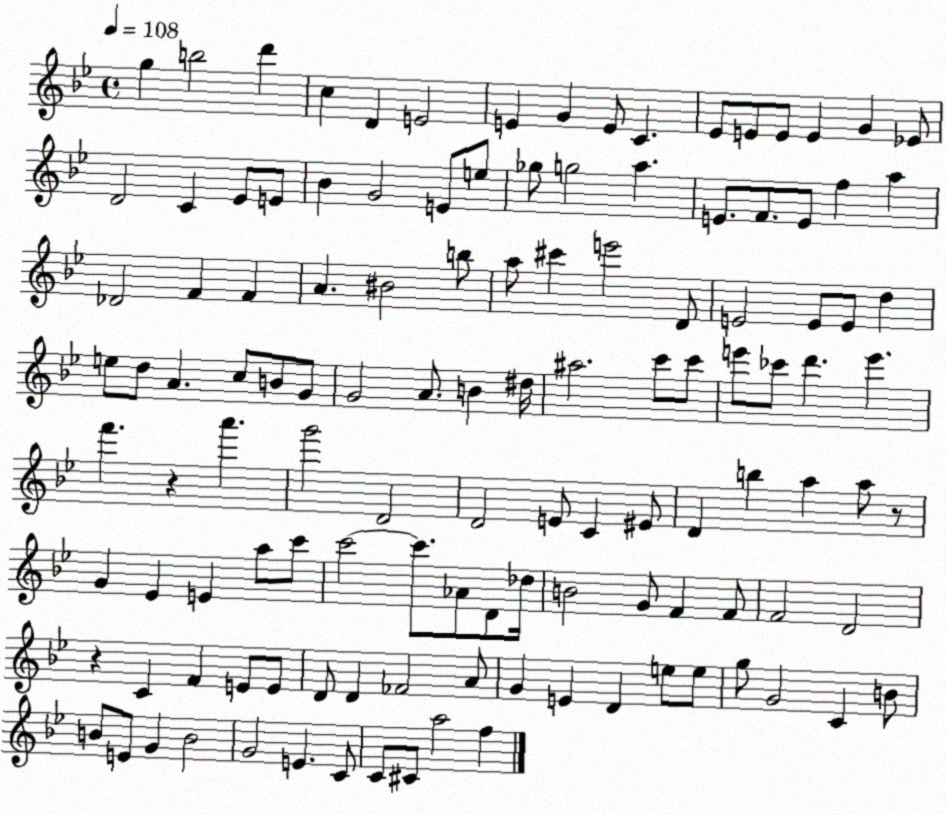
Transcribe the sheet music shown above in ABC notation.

X:1
T:
M:C
L:1/8
Q:1/4=108
K:Bb
g2 =b4 d'2 | c2 D2 =E4 | =E2 G2 =E C3 | E =E =E =E2 G2 _E |
D4 C2 E =E | B2 G4 =E =e | _g =g4 a3 | =E3/2 F3/2 =E f2 a2 |
_D4 F2 F2 | A3 ^B4 =b | a ^c'2 =e'4 D | =E4 =E =E d2 |
=e d A3 c =B G | G4 A3/2 =B2 ^d/2 | ^a6 c' c' | =e' _c' d'3 =e'3 |
f'3 z2 a'3 | g'4 D4 | D4 =E C2 ^E | D2 =b2 a2 a z |
G2 E2 =E2 a c' | c'4- c'3/2 _A D _d/2 | =B4 G F2 F | F4 D4 |
z2 C2 F2 =E =E | D D2 _F4 A | G2 =E2 D2 =e =e | g G4 C2 =B |
=B =E G2 =B4 | G4 =E3 C | C ^C a4 f2 |]